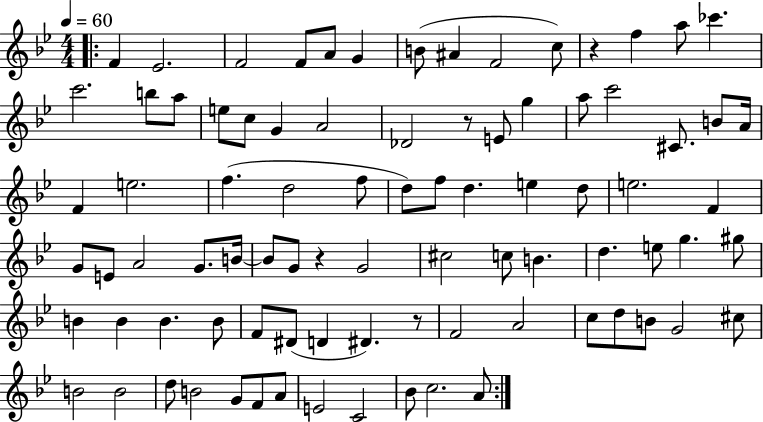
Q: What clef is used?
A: treble